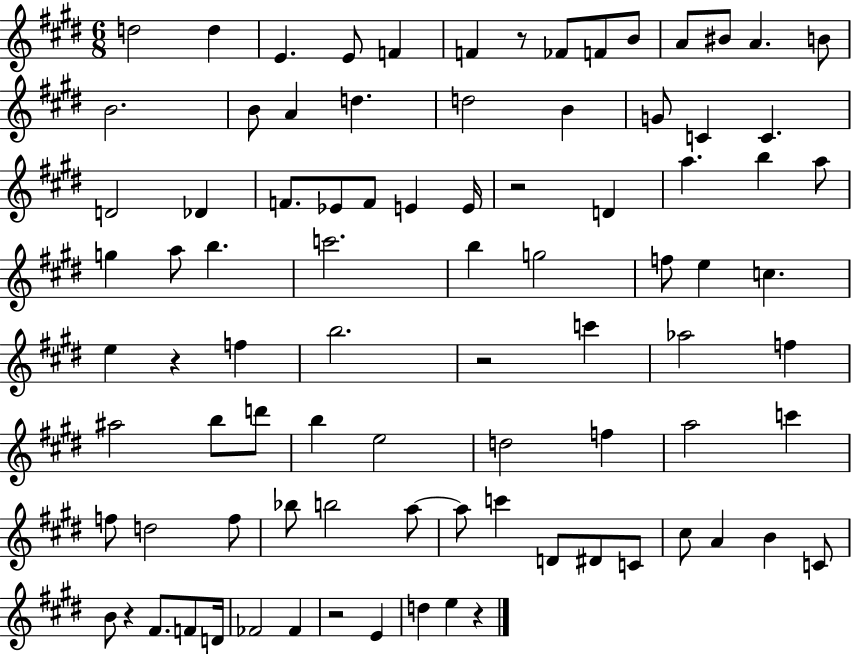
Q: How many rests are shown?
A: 7